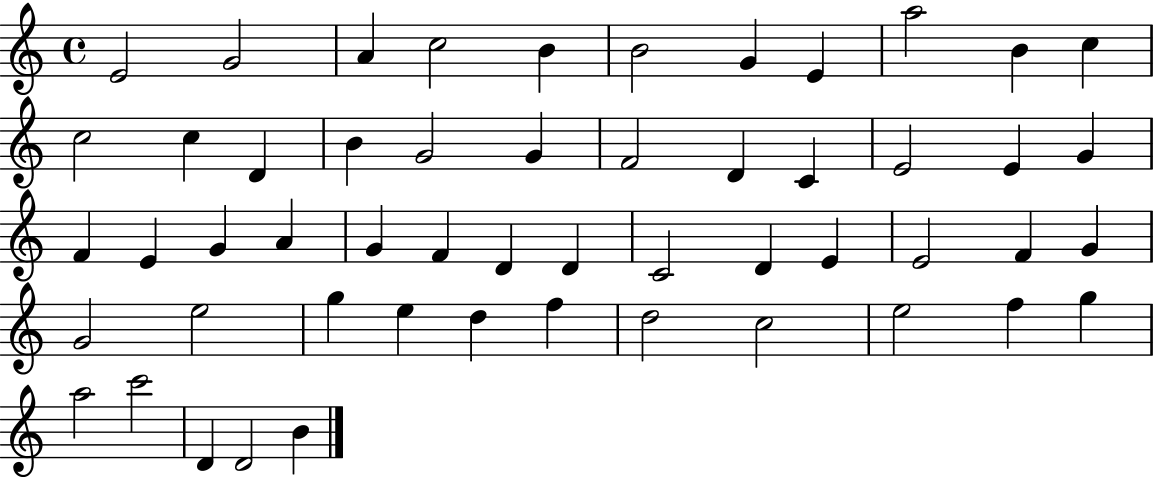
{
  \clef treble
  \time 4/4
  \defaultTimeSignature
  \key c \major
  e'2 g'2 | a'4 c''2 b'4 | b'2 g'4 e'4 | a''2 b'4 c''4 | \break c''2 c''4 d'4 | b'4 g'2 g'4 | f'2 d'4 c'4 | e'2 e'4 g'4 | \break f'4 e'4 g'4 a'4 | g'4 f'4 d'4 d'4 | c'2 d'4 e'4 | e'2 f'4 g'4 | \break g'2 e''2 | g''4 e''4 d''4 f''4 | d''2 c''2 | e''2 f''4 g''4 | \break a''2 c'''2 | d'4 d'2 b'4 | \bar "|."
}